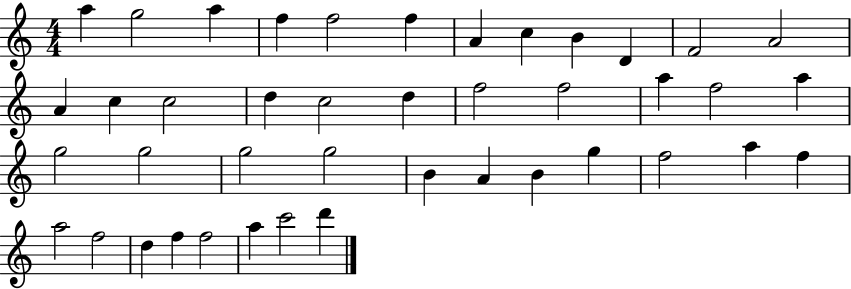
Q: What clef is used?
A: treble